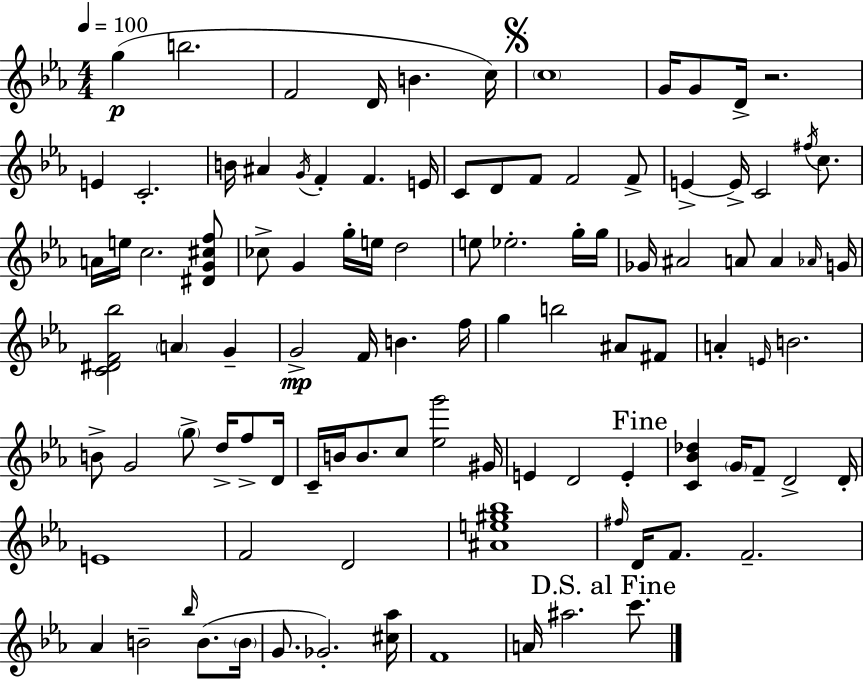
{
  \clef treble
  \numericTimeSignature
  \time 4/4
  \key ees \major
  \tempo 4 = 100
  g''4(\p b''2. | f'2 d'16 b'4. c''16) | \mark \markup { \musicglyph "scripts.segno" } \parenthesize c''1 | g'16 g'8 d'16-> r2. | \break e'4 c'2.-. | b'16 ais'4 \acciaccatura { g'16 } f'4-. f'4. e'16 | c'8 d'8 f'8 f'2 f'8-> | e'4->~ e'16-> c'2 \acciaccatura { fis''16 } c''8. | \break a'16 e''16 c''2. <dis' g' cis'' f''>8 | ces''8-> g'4 g''16-. e''16 d''2 | e''8 ees''2.-. g''16-. g''16 | ges'16 ais'2 a'8 a'4 \grace { aes'16 } g'16 | \break <c' dis' f' bes''>2 \parenthesize a'4 g'4-- | g'2->\mp f'16 b'4. f''16 | g''4 b''2 ais'8 fis'8 | a'4-. \grace { e'16 } b'2. | \break b'8-> g'2 \parenthesize g''8-> d''16-> f''8-> d'16 | c'16-- b'16 b'8. c''8 <ees'' g'''>2 gis'16 | e'4 d'2 e'4-. | \once \override Score.RehearsalMark.break-visibility = #begin-of-line-invisible \once \override Score.RehearsalMark.self-alignment-X = #RIGHT \mark "Fine" <c' bes' des''>4 \parenthesize g'16 f'8-- d'2-> d'16-. | \break e'1 | f'2 d'2 | <ais' e'' gis'' bes''>1 | \grace { fis''16 } d'16 f'8. f'2.-- | \break aes'4 b'2-- \grace { bes''16 }( b'8. \parenthesize b'16 | g'8. ges'2.-.) <cis'' aes''>16 | f'1 | a'16 ais''2. c'''8. | \break \once \override Score.RehearsalMark.break-visibility = #begin-of-line-invisible \once \override Score.RehearsalMark.self-alignment-X = #RIGHT \mark "D.S. al Fine" \bar "|."
}